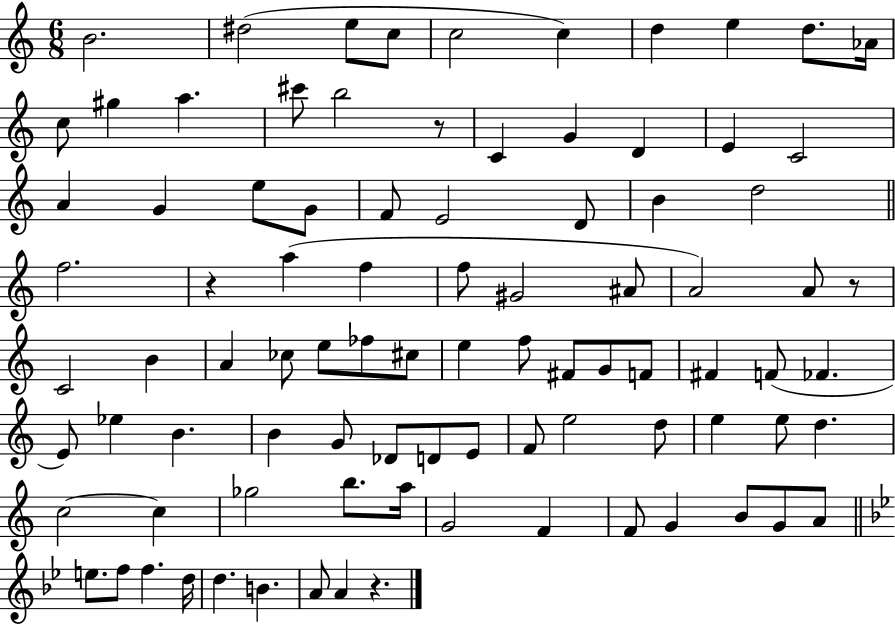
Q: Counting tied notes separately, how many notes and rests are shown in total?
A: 90